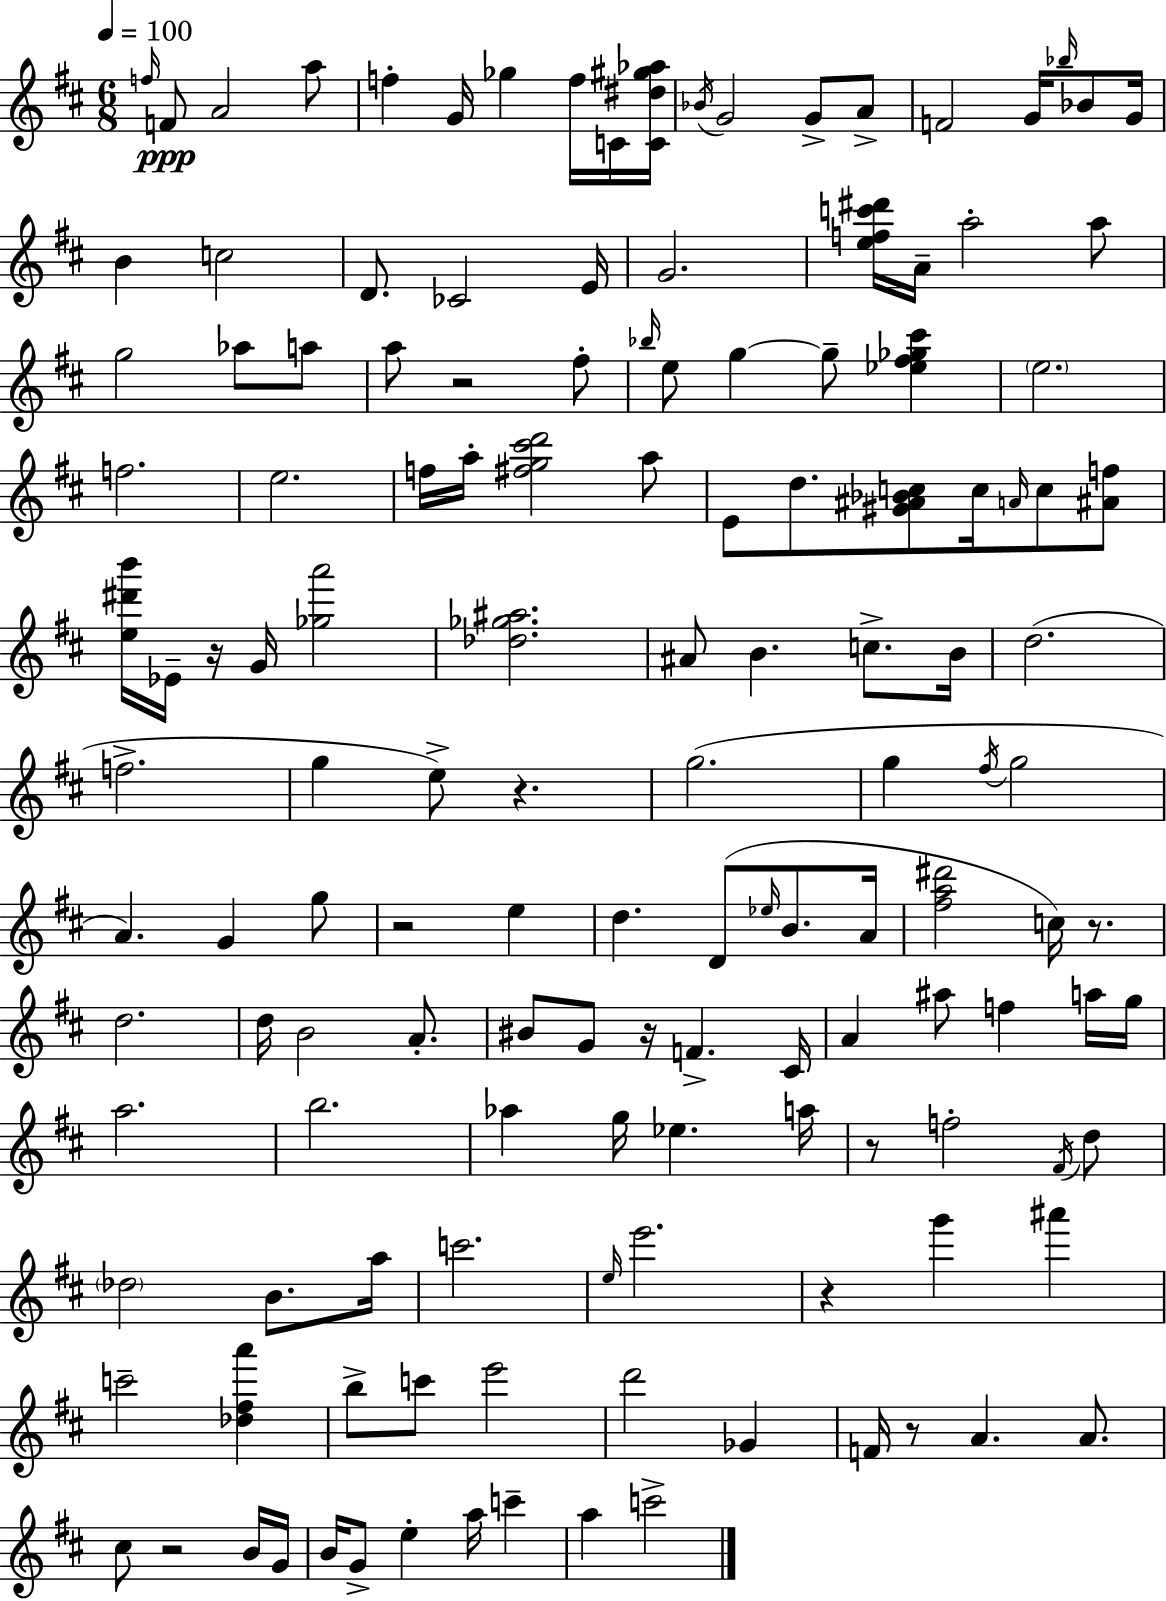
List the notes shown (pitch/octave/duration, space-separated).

{F5/s} F4/e A4/h A5/e F5/q G4/s Gb5/q F5/s C4/s [C4,D#5,G#5,Ab5]/s {Bb4/s} G4/h G4/e A4/e F4/h G4/s {Bb5/s} Bb4/e G4/s B4/q C5/h D4/e. Cb4/h E4/s G4/h. [E5,F5,C6,D#6]/s A4/s A5/h A5/e G5/h Ab5/e A5/e A5/e R/h F#5/e {Bb5/s} E5/e G5/q G5/e [Eb5,F#5,Gb5,C#6]/q E5/h. F5/h. E5/h. F5/s A5/s [F#5,G5,C#6,D6]/h A5/e E4/e D5/e. [G#4,A#4,Bb4,C5]/e C5/s {A4/s} C5/e [A#4,F5]/e [E5,D#6,B6]/s Eb4/s R/s G4/s [Gb5,A6]/h [Db5,Gb5,A#5]/h. A#4/e B4/q. C5/e. B4/s D5/h. F5/h. G5/q E5/e R/q. G5/h. G5/q {F#5/s} G5/h A4/q. G4/q G5/e R/h E5/q D5/q. D4/e {Eb5/s} B4/e. A4/s [F#5,A5,D#6]/h C5/s R/e. D5/h. D5/s B4/h A4/e. B#4/e G4/e R/s F4/q. C#4/s A4/q A#5/e F5/q A5/s G5/s A5/h. B5/h. Ab5/q G5/s Eb5/q. A5/s R/e F5/h {F#4/s} D5/e Db5/h B4/e. A5/s C6/h. {E5/s} E6/h. R/q G6/q A#6/q C6/h [Db5,F#5,A6]/q B5/e C6/e E6/h D6/h Gb4/q F4/s R/e A4/q. A4/e. C#5/e R/h B4/s G4/s B4/s G4/e E5/q A5/s C6/q A5/q C6/h